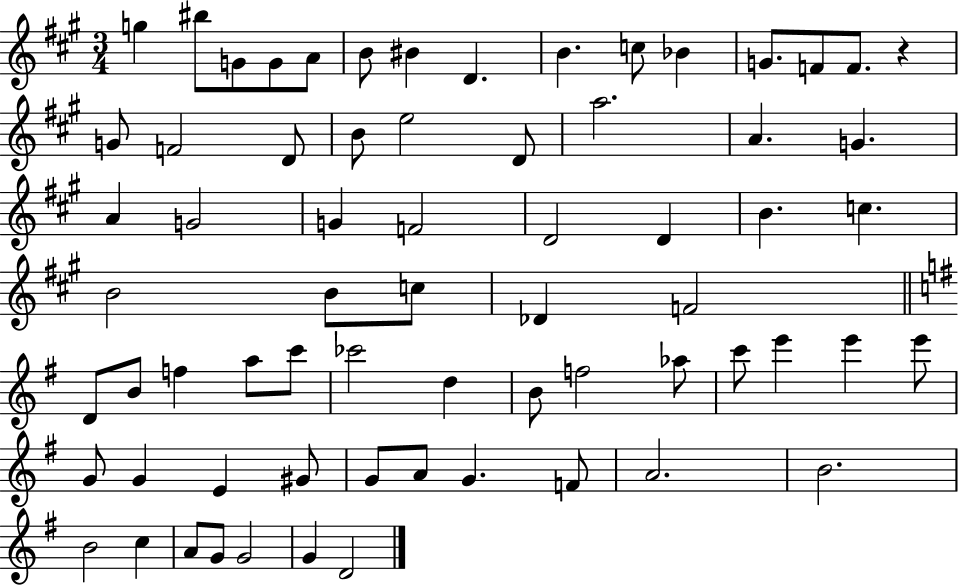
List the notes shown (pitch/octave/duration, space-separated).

G5/q B#5/e G4/e G4/e A4/e B4/e B#4/q D4/q. B4/q. C5/e Bb4/q G4/e. F4/e F4/e. R/q G4/e F4/h D4/e B4/e E5/h D4/e A5/h. A4/q. G4/q. A4/q G4/h G4/q F4/h D4/h D4/q B4/q. C5/q. B4/h B4/e C5/e Db4/q F4/h D4/e B4/e F5/q A5/e C6/e Cb6/h D5/q B4/e F5/h Ab5/e C6/e E6/q E6/q E6/e G4/e G4/q E4/q G#4/e G4/e A4/e G4/q. F4/e A4/h. B4/h. B4/h C5/q A4/e G4/e G4/h G4/q D4/h